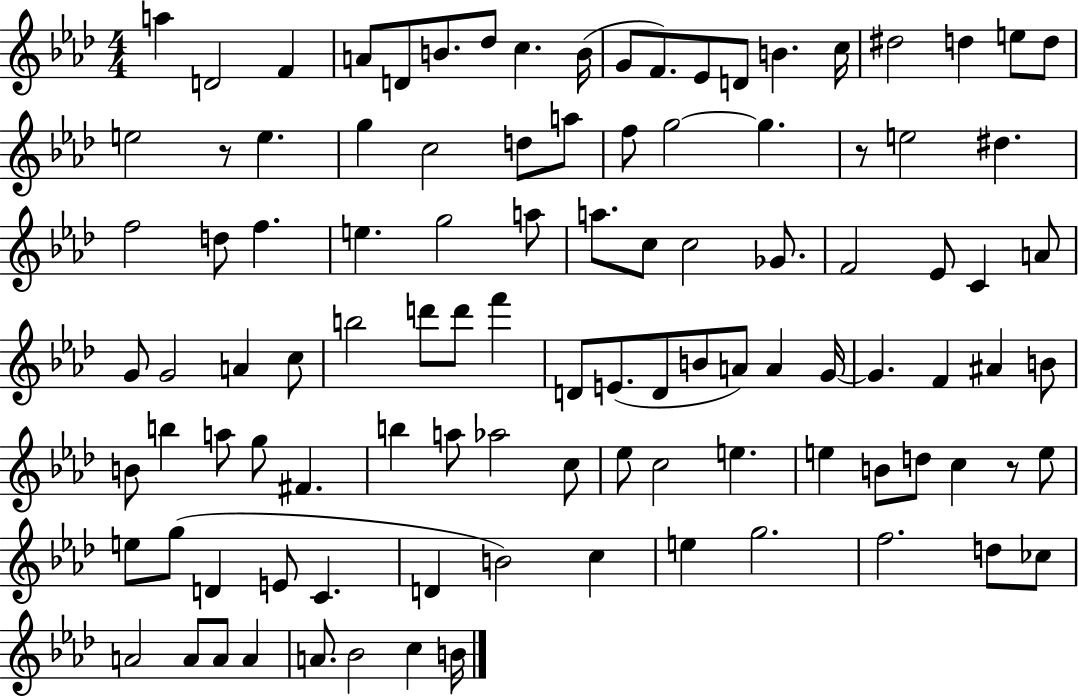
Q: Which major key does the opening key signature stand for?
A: Ab major